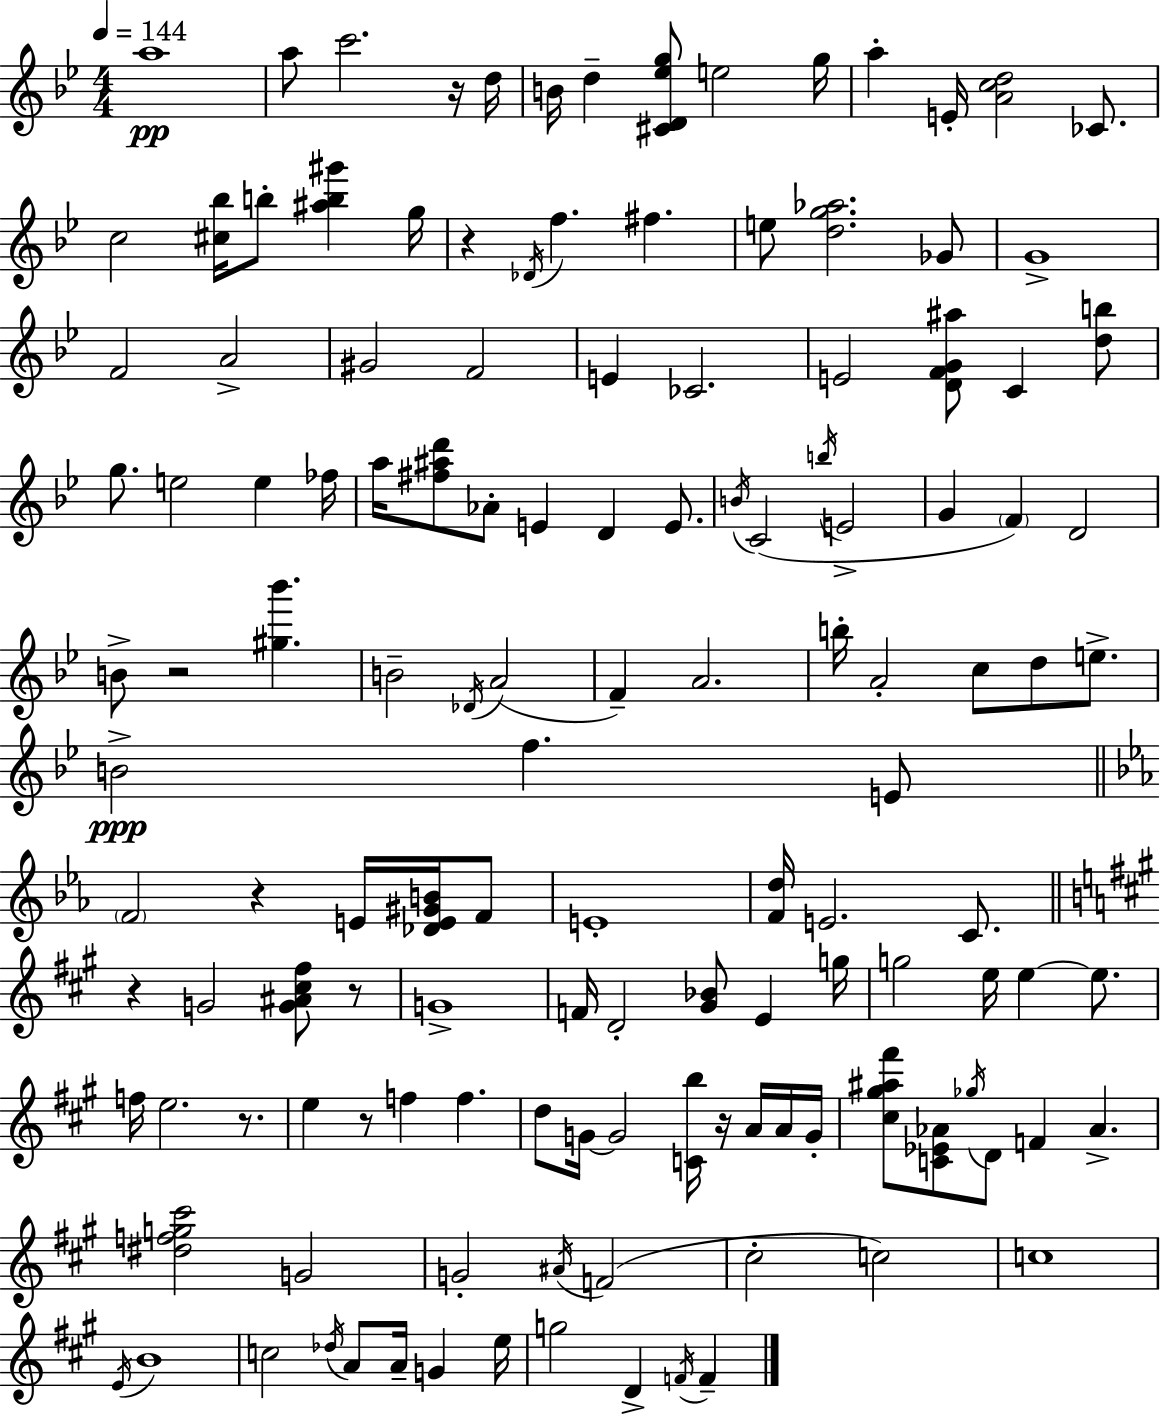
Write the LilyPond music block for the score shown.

{
  \clef treble
  \numericTimeSignature
  \time 4/4
  \key g \minor
  \tempo 4 = 144
  a''1\pp | a''8 c'''2. r16 d''16 | b'16 d''4-- <cis' d' ees'' g''>8 e''2 g''16 | a''4-. e'16-. <a' c'' d''>2 ces'8. | \break c''2 <cis'' bes''>16 b''8-. <ais'' b'' gis'''>4 g''16 | r4 \acciaccatura { des'16 } f''4. fis''4. | e''8 <d'' g'' aes''>2. ges'8 | g'1-> | \break f'2 a'2-> | gis'2 f'2 | e'4 ces'2. | e'2 <d' f' g' ais''>8 c'4 <d'' b''>8 | \break g''8. e''2 e''4 fes''16 | a''16 <fis'' ais'' d'''>8 aes'8-. e'4 d'4 e'8. | \acciaccatura { b'16 }( c'2 \acciaccatura { b''16 } e'2-> | g'4 \parenthesize f'4) d'2 | \break b'8-> r2 <gis'' bes'''>4. | b'2-- \acciaccatura { des'16 }( a'2 | f'4--) a'2. | b''16-. a'2-. c''8 d''8 e''8.-> | \break b'2->\ppp f''4. e'8 | \bar "||" \break \key ees \major \parenthesize f'2 r4 e'16 <des' e' gis' b'>16 f'8 | e'1-. | <f' d''>16 e'2. c'8. | \bar "||" \break \key a \major r4 g'2 <g' ais' cis'' fis''>8 r8 | g'1-> | f'16 d'2-. <gis' bes'>8 e'4 g''16 | g''2 e''16 e''4~ e''8. | \break f''16 e''2. r8. | e''4 r8 f''4 f''4. | d''8 g'16~ g'2 <c' b''>16 r16 a'16 a'16 g'16-. | <cis'' gis'' ais'' fis'''>8 <c' ees' aes'>8 \acciaccatura { ges''16 } d'8 f'4 aes'4.-> | \break <dis'' f'' g'' cis'''>2 g'2 | g'2-. \acciaccatura { ais'16 } f'2( | cis''2-. c''2) | c''1 | \break \acciaccatura { e'16 } b'1 | c''2 \acciaccatura { des''16 } a'8 a'16-- g'4 e''16 | g''2 d'4-> \acciaccatura { f'16 } f'4-- | \bar "|."
}